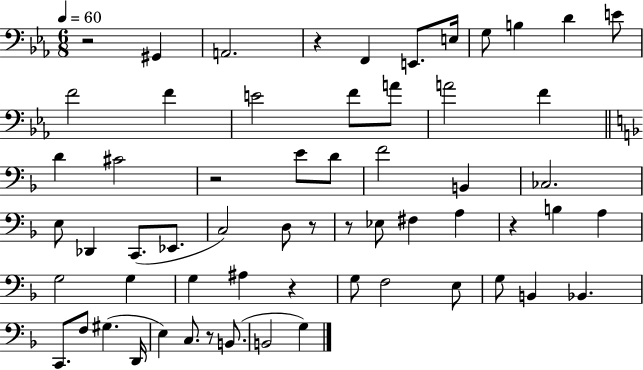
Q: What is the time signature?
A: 6/8